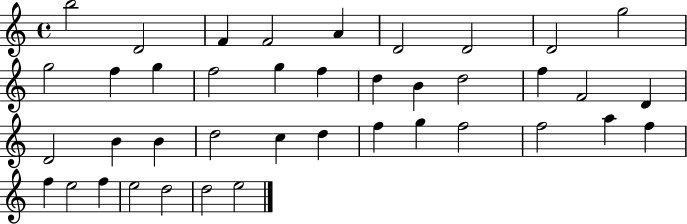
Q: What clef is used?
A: treble